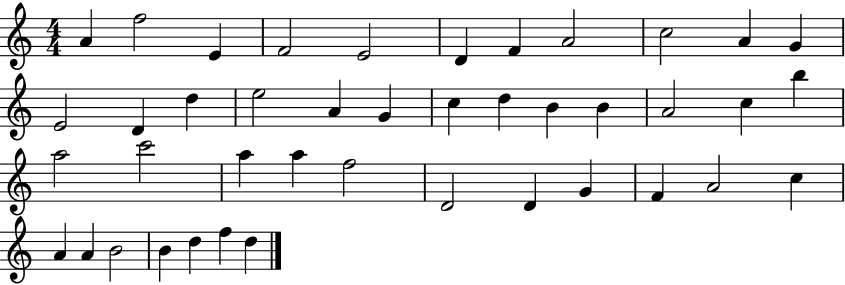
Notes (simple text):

A4/q F5/h E4/q F4/h E4/h D4/q F4/q A4/h C5/h A4/q G4/q E4/h D4/q D5/q E5/h A4/q G4/q C5/q D5/q B4/q B4/q A4/h C5/q B5/q A5/h C6/h A5/q A5/q F5/h D4/h D4/q G4/q F4/q A4/h C5/q A4/q A4/q B4/h B4/q D5/q F5/q D5/q